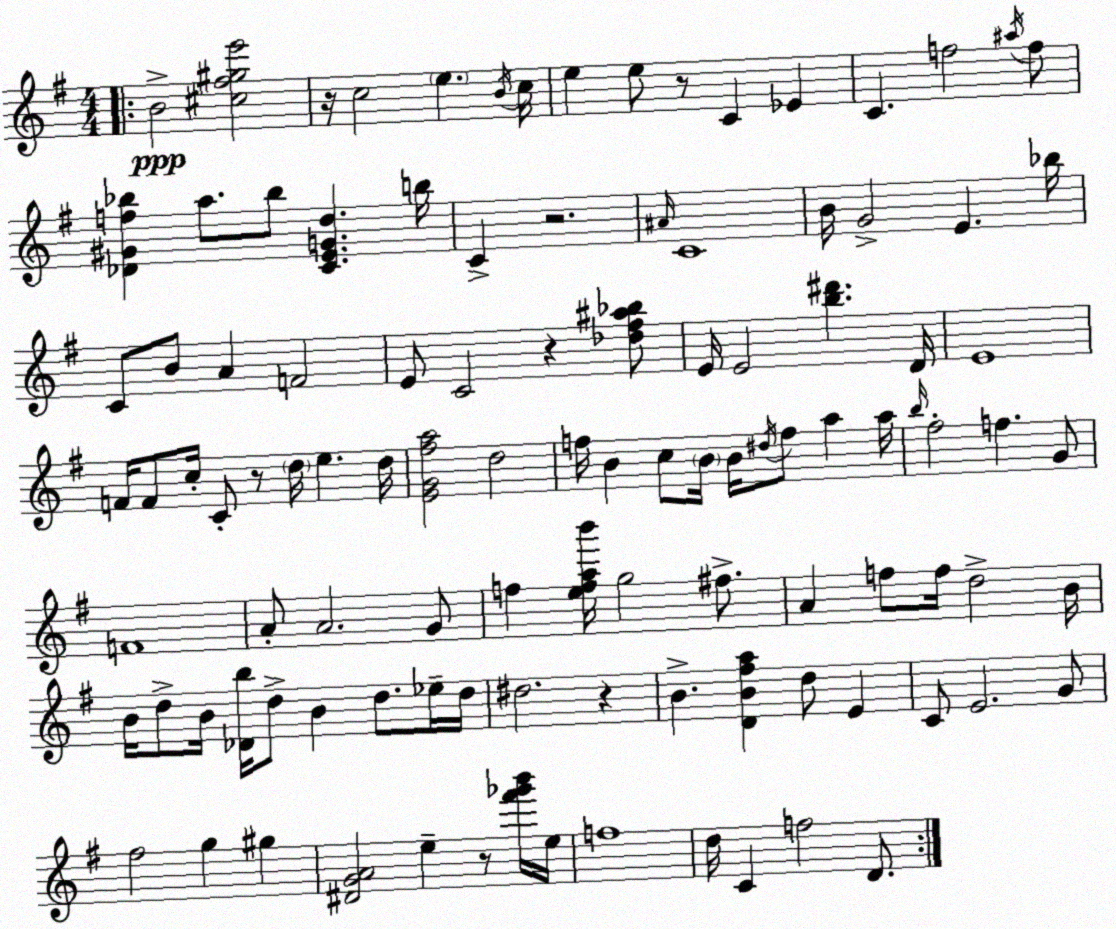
X:1
T:
M:4/4
L:1/8
K:G
|: !ppp!!accent!B4 [^cf^ge']4 | z/2 c4 e3 {/B/2} c/2 | e2 e z C2 _E2 | C3 =f4 {/^a/2} =f |
[_D^G=f_b]2 a3/2 _b [CE=G=d]3 =b/2 | !accent!C2 z6 | {^A/2} C8 | B/2 !accent!G4 E3 _b/2 |
C B A2 =F4 | E C4 z2 [_df^a_b] | E/2 E4 [b^d']3 =D/2 | E8 |
=F/2 =F .c/2 .C z d/2 e3 d/2 | [EGfa]4 d4 | =f/2 B2 c B/2 B/2 {/^d/2} =f a2 a/2 | {b/2} .f4 =f3 G |
=F8 | .A A6 G | =f2 [e=fab']/2 g4 !accent!^f3/2 | A2 =f =f/2 !accent!d4 B/2 |
B/2 !accent!d B/2 [_Db]/2 !accent!=d B2 =d3/2 !tenuto!_e/2 =d/2 | ^d6 z2 | !accent!B3 [DBfa]2 d E2 | C E6 G |
f4 g2 ^g2 | [^DGA]4 !tenuto!e2 z [f'_g'b']/2 e/2 | =f8 | d/2 C2 =f4 D3/2 :|